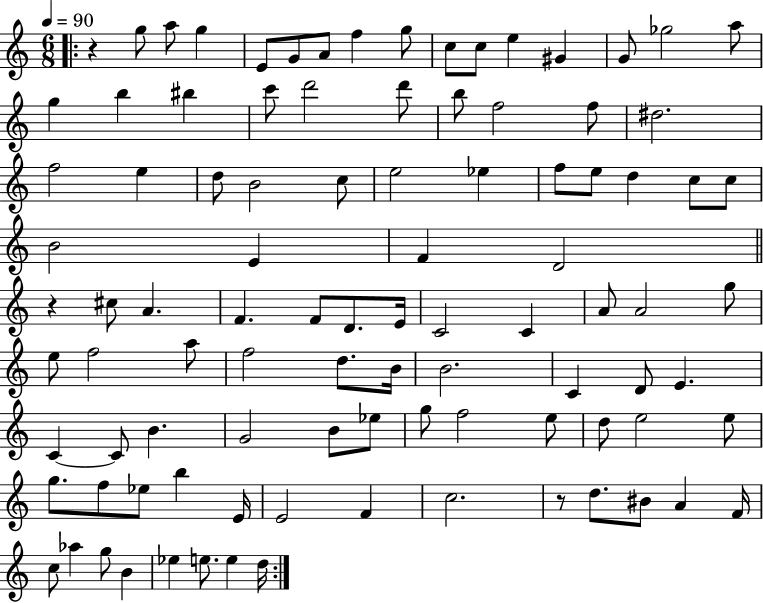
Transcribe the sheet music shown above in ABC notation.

X:1
T:
M:6/8
L:1/8
Q:1/4=90
K:C
|: z2 g a g2 | E G A f2 g | c c e2 ^G2 | G _g4 a |
g2 b2 ^b2 | c' d'4 d' | b f4 f | ^d6 |
f4 e2 | d B4 c | e4 _e2 | f e d2 c c |
B4 E2 | F2 D4 ||
K:C
z2 ^c A3 | F3 F D3/2 E/2 | C4 C2 | A A4 g |
e f4 a | f4 d3/2 B/2 | B6 | C2 D E3 |
C2- C B3 | G4 B _e | g f4 e | d e4 e |
g3/2 f _e b2 =E/2 | E4 F2 | c6 | z d3/2 ^B A2 F/2 |
c _a2 g B2 | _e2 =e3/2 =e2 d/2 :|